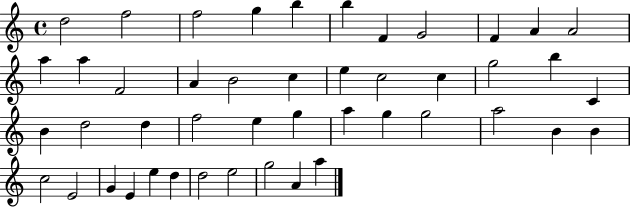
D5/h F5/h F5/h G5/q B5/q B5/q F4/q G4/h F4/q A4/q A4/h A5/q A5/q F4/h A4/q B4/h C5/q E5/q C5/h C5/q G5/h B5/q C4/q B4/q D5/h D5/q F5/h E5/q G5/q A5/q G5/q G5/h A5/h B4/q B4/q C5/h E4/h G4/q E4/q E5/q D5/q D5/h E5/h G5/h A4/q A5/q